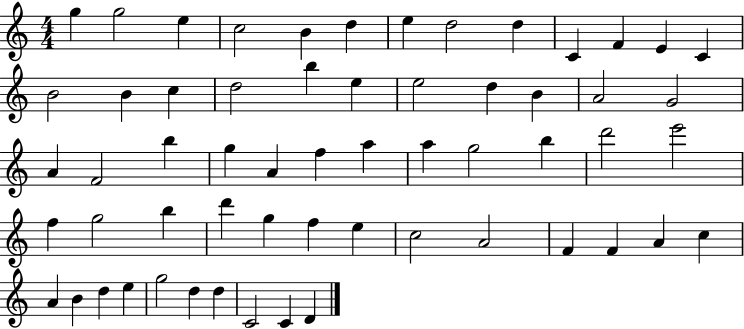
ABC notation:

X:1
T:
M:4/4
L:1/8
K:C
g2 g4 e2 | c4 B2 d2 | e2 d4 d2 | C2 F2 E2 C2 |
B4 B2 c2 | d4 b2 e2 | e4 d2 B2 | A4 G4 |
A2 F4 b2 | g2 A2 f2 a2 | a2 g4 b2 | d'4 e'4 |
f2 g4 b2 | d'2 g2 f2 e2 | c4 A4 | F2 F2 A2 c2 |
A2 B2 d2 e2 | g4 d2 d2 | C4 C2 D2 |]